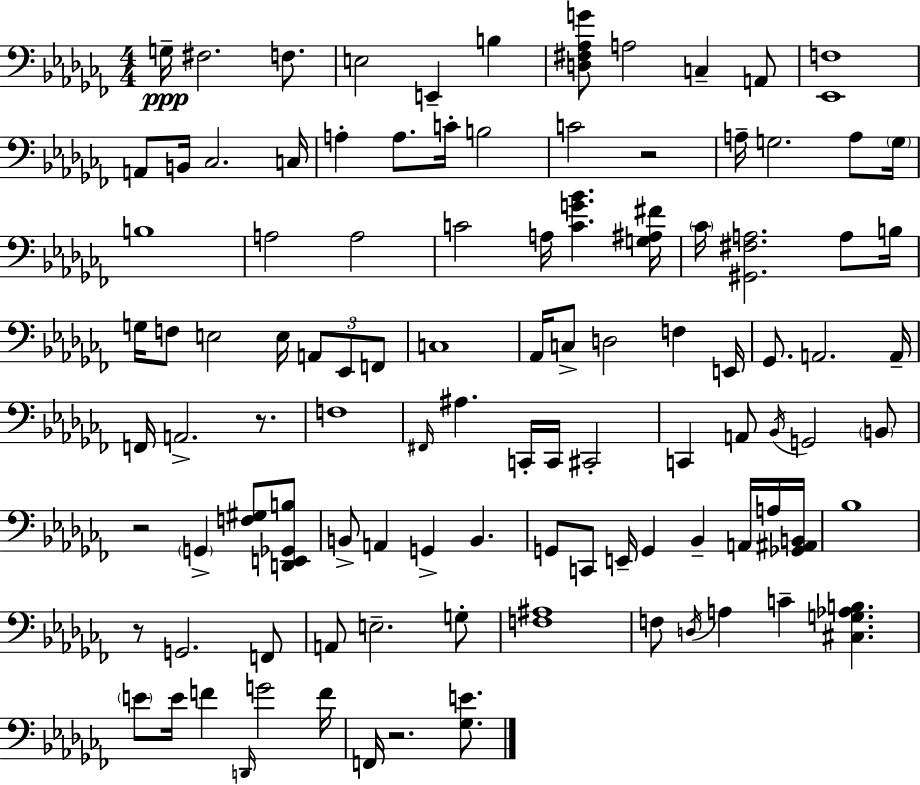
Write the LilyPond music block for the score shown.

{
  \clef bass
  \numericTimeSignature
  \time 4/4
  \key aes \minor
  g16--\ppp fis2. f8. | e2 e,4-- b4 | <d fis aes g'>8 a2 c4-- a,8 | <ees, f>1 | \break a,8 b,16 ces2. c16 | a4-. a8. c'16-. b2 | c'2 r2 | a16-- g2. a8 \parenthesize g16 | \break b1 | a2 a2 | c'2 a16 <c' g' bes'>4. <g ais fis'>16 | \parenthesize ces'16 <gis, fis a>2. a8 b16 | \break g16 f8 e2 e16 \tuplet 3/2 { a,8 ees,8 f,8 } | c1 | aes,16 c8-> d2 f4 e,16 | ges,8. a,2. a,16-- | \break f,16 a,2.-> r8. | f1 | \grace { fis,16 } ais4. c,16-. c,16 cis,2-. | c,4 a,8 \acciaccatura { bes,16 } g,2 \parenthesize b,8 | \break r2 \parenthesize g,4-> <f gis>8 <d, e, ges, b>8 | b,8-> a,4 g,4-> b,4. | g,8 c,8 e,16-- g,4 bes,4-- a,16 a16 <ges, ais, b,>16 | bes1 | \break r8 g,2. f,8 | a,8 e2.-- g8-. | <f ais>1 | f8 \acciaccatura { d16 } a4 c'4-- <cis g aes b>4. | \break \parenthesize e'8 e'16 f'4 \grace { d,16 } g'2 f'16 | f,16 r2. <ges e'>8. | \bar "|."
}